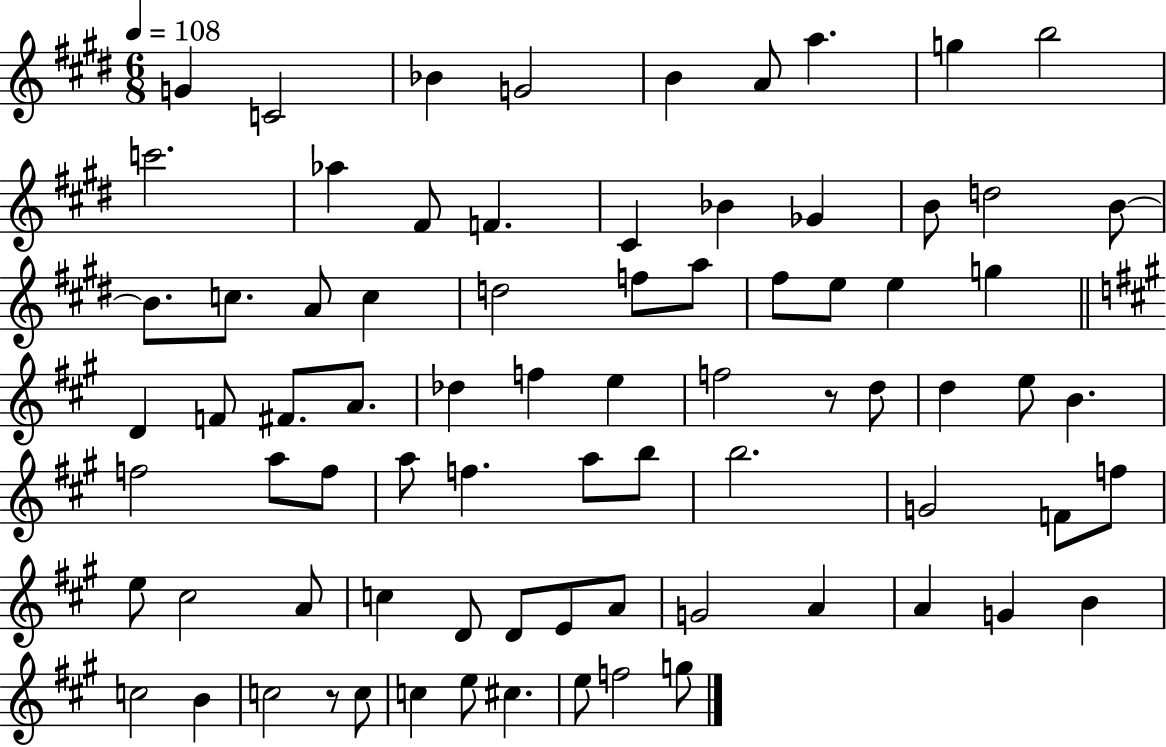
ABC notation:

X:1
T:
M:6/8
L:1/8
Q:1/4=108
K:E
=G2 =C4 | _B2 =G4 | B2 A a3 | =g2 b4 |
=c'6 | _a2 F =F3 | C2 _B2 _G2 | B =d4 B- |
B3/2 =c3/2 A =c2 | =d4 =f a | f e e2 =g2 ||
K:A
D2 =F ^F3/2 A3/2 | _d2 =f2 e2 | =f4 z d | d2 e B3 |
=f4 a =f | a =f3 a b | b6 | =G4 =F =f |
e c4 A | =c2 D D E A | =G4 A2 | A2 =G2 B2 |
=c4 B2 | =c4 z =c | =c2 e ^c3 | e =f4 =g |]